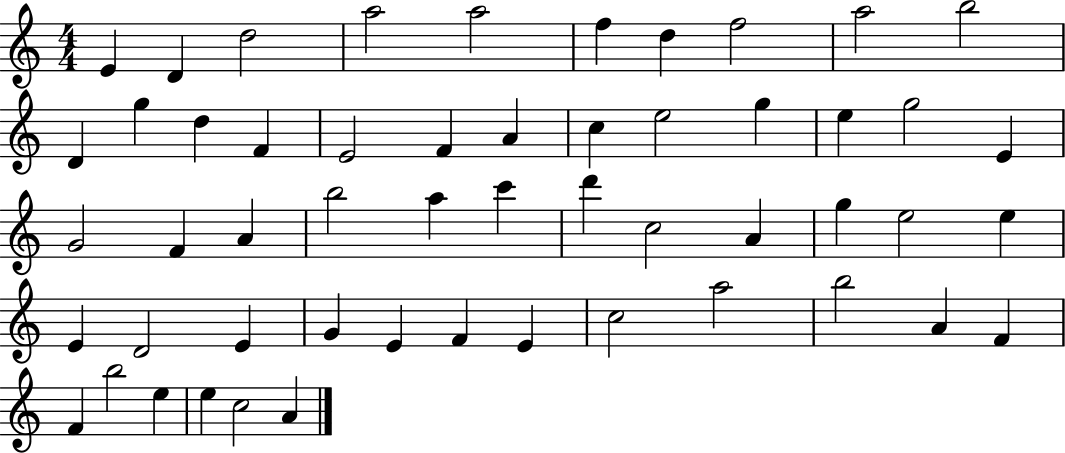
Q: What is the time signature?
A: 4/4